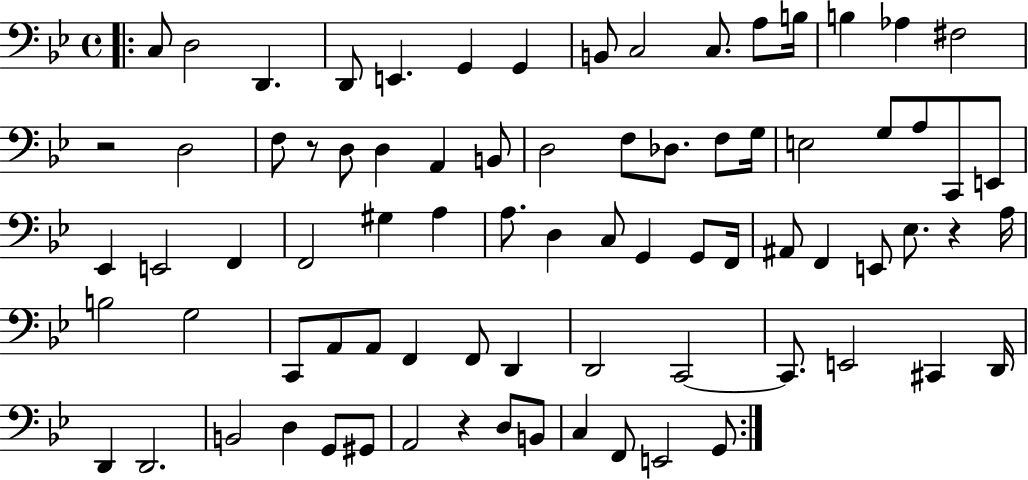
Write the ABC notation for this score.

X:1
T:
M:C
L:1/8
K:Bb clef=bass
|: C, D,4 D,,3 | D,, =E,,3 G,,2 G,,2 | =B,, C,4 C,3/2 A, =B,/2 | =B,2 _A,2 ^F,4 |
z4 D,4 | F, z D, D,2 A,,2 =B,, | D,4 F, _D,3/2 F, G,/2 | =E,4 G, A, C,, =E,, |
E,,2 =E,,4 F,,2 | F,,4 ^G,2 A,2 | A,3/2 D,2 C, G,,2 G,, F,,/2 | ^A,, F,,2 =E,, _E,3/2 z2 =A,/2 |
=B,4 G,4 | C,, A,, A,, F,,2 F,, D,,2 | D,,4 C,,4- | C,,3/2 =E,,4 ^C,,2 D,,/2 |
D,,2 D,,6 | =B,,4 D,2 G,, ^G,, | A,,4 z2 D, =B,, | C,2 F,, =E,,4 G,, :|